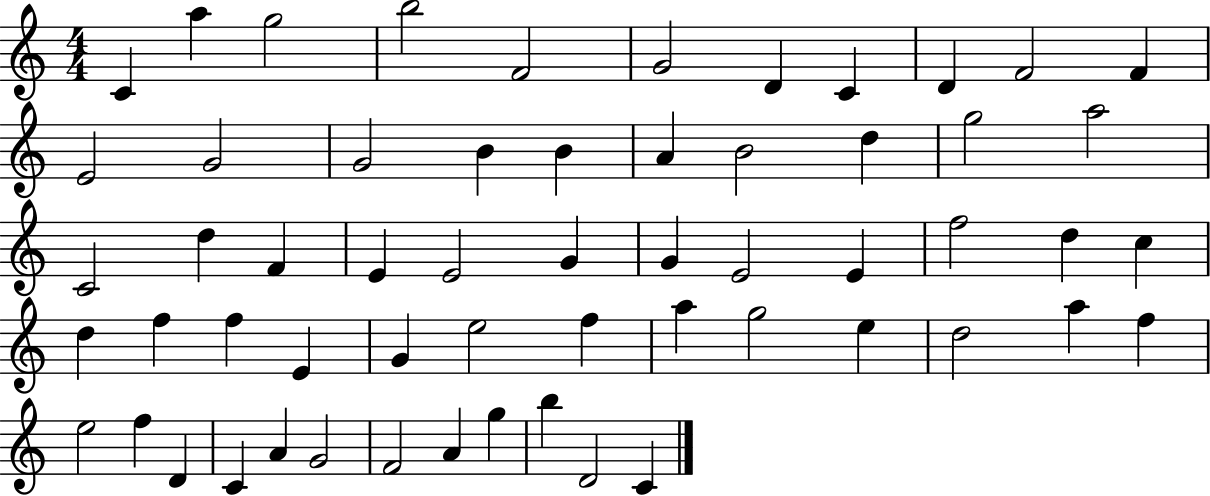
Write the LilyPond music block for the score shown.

{
  \clef treble
  \numericTimeSignature
  \time 4/4
  \key c \major
  c'4 a''4 g''2 | b''2 f'2 | g'2 d'4 c'4 | d'4 f'2 f'4 | \break e'2 g'2 | g'2 b'4 b'4 | a'4 b'2 d''4 | g''2 a''2 | \break c'2 d''4 f'4 | e'4 e'2 g'4 | g'4 e'2 e'4 | f''2 d''4 c''4 | \break d''4 f''4 f''4 e'4 | g'4 e''2 f''4 | a''4 g''2 e''4 | d''2 a''4 f''4 | \break e''2 f''4 d'4 | c'4 a'4 g'2 | f'2 a'4 g''4 | b''4 d'2 c'4 | \break \bar "|."
}